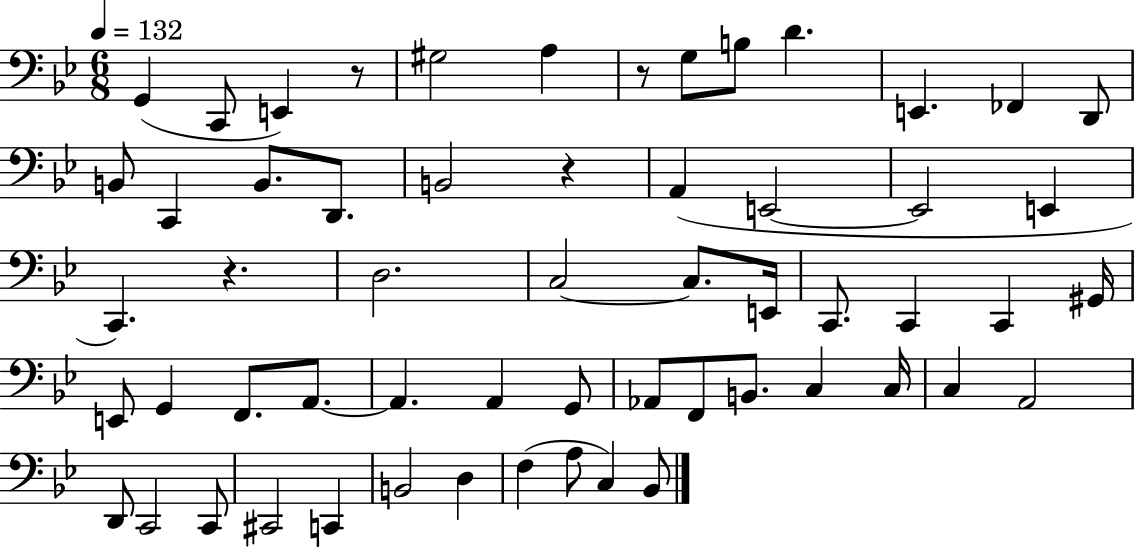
G2/q C2/e E2/q R/e G#3/h A3/q R/e G3/e B3/e D4/q. E2/q. Fb2/q D2/e B2/e C2/q B2/e. D2/e. B2/h R/q A2/q E2/h E2/h E2/q C2/q. R/q. D3/h. C3/h C3/e. E2/s C2/e. C2/q C2/q G#2/s E2/e G2/q F2/e. A2/e. A2/q. A2/q G2/e Ab2/e F2/e B2/e. C3/q C3/s C3/q A2/h D2/e C2/h C2/e C#2/h C2/q B2/h D3/q F3/q A3/e C3/q Bb2/e